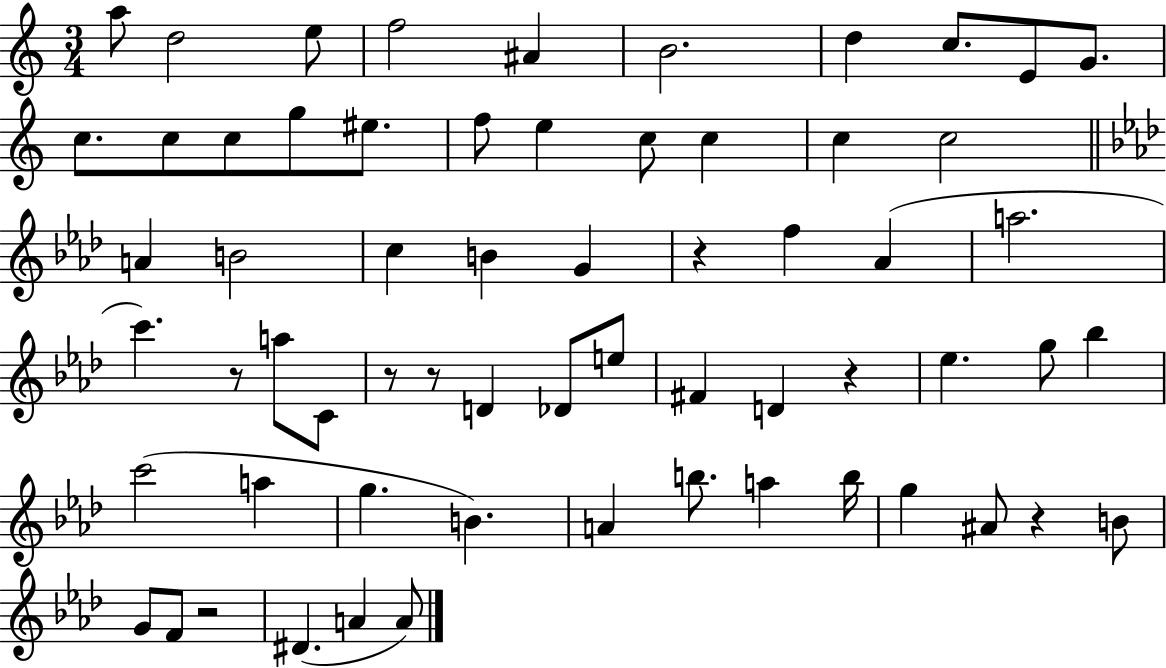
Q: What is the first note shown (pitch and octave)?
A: A5